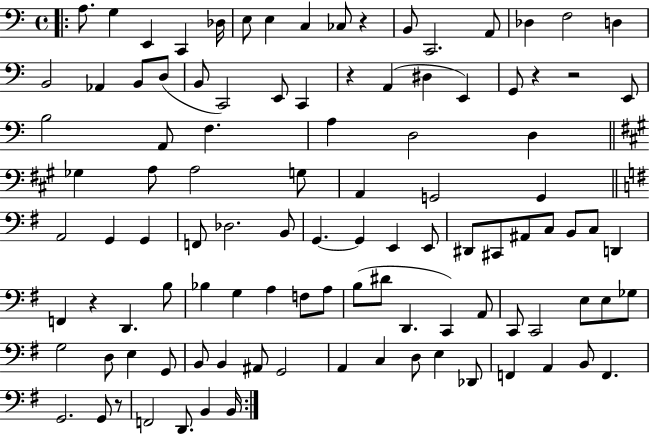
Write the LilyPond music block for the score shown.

{
  \clef bass
  \time 4/4
  \defaultTimeSignature
  \key c \major
  \repeat volta 2 { \bar ".|:" a8. g4 e,4 c,4 des16 | e8 e4 c4 ces8 r4 | b,8 c,2. a,8 | des4 f2 d4 | \break b,2 aes,4 b,8 d8( | b,8 c,2) e,8 c,4 | r4 a,4( dis4 e,4) | g,8 r4 r2 e,8 | \break b2 a,8 f4. | a4 d2 d4 | \bar "||" \break \key a \major ges4 a8 a2 g8 | a,4 g,2 g,4 | \bar "||" \break \key g \major a,2 g,4 g,4 | f,8 des2. b,8 | g,4.~ g,4 e,4 e,8 | dis,8 cis,8 ais,8 c8 b,8 c8 d,4 | \break f,4 r4 d,4. b8 | bes4 g4 a4 f8 a8 | b8( dis'8 d,4. c,4) a,8 | c,8 c,2 e8 e8 ges8 | \break g2 d8 e4 g,8 | b,8 b,4 ais,8 g,2 | a,4 c4 d8 e4 des,8 | f,4 a,4 b,8 f,4. | \break g,2. g,8 r8 | f,2 d,8. b,4 b,16 | }
}